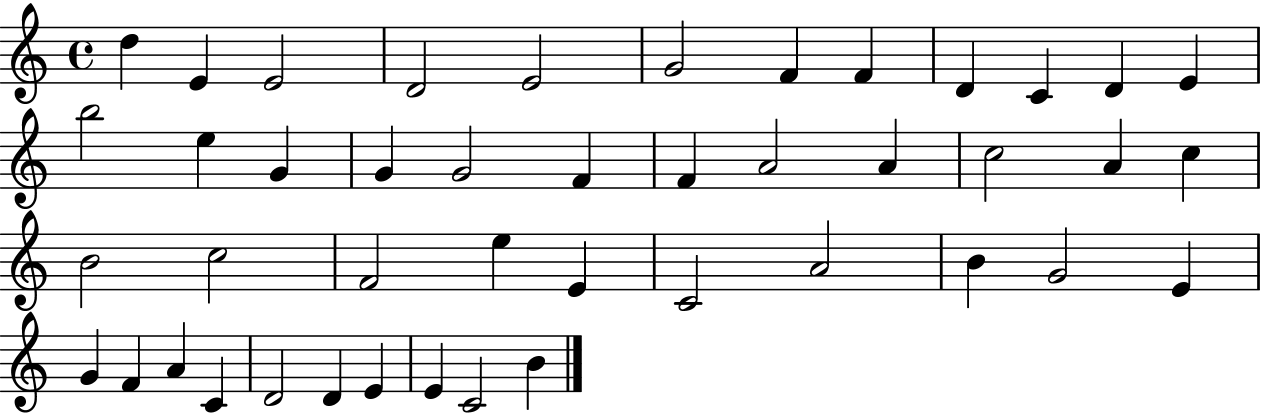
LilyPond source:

{
  \clef treble
  \time 4/4
  \defaultTimeSignature
  \key c \major
  d''4 e'4 e'2 | d'2 e'2 | g'2 f'4 f'4 | d'4 c'4 d'4 e'4 | \break b''2 e''4 g'4 | g'4 g'2 f'4 | f'4 a'2 a'4 | c''2 a'4 c''4 | \break b'2 c''2 | f'2 e''4 e'4 | c'2 a'2 | b'4 g'2 e'4 | \break g'4 f'4 a'4 c'4 | d'2 d'4 e'4 | e'4 c'2 b'4 | \bar "|."
}